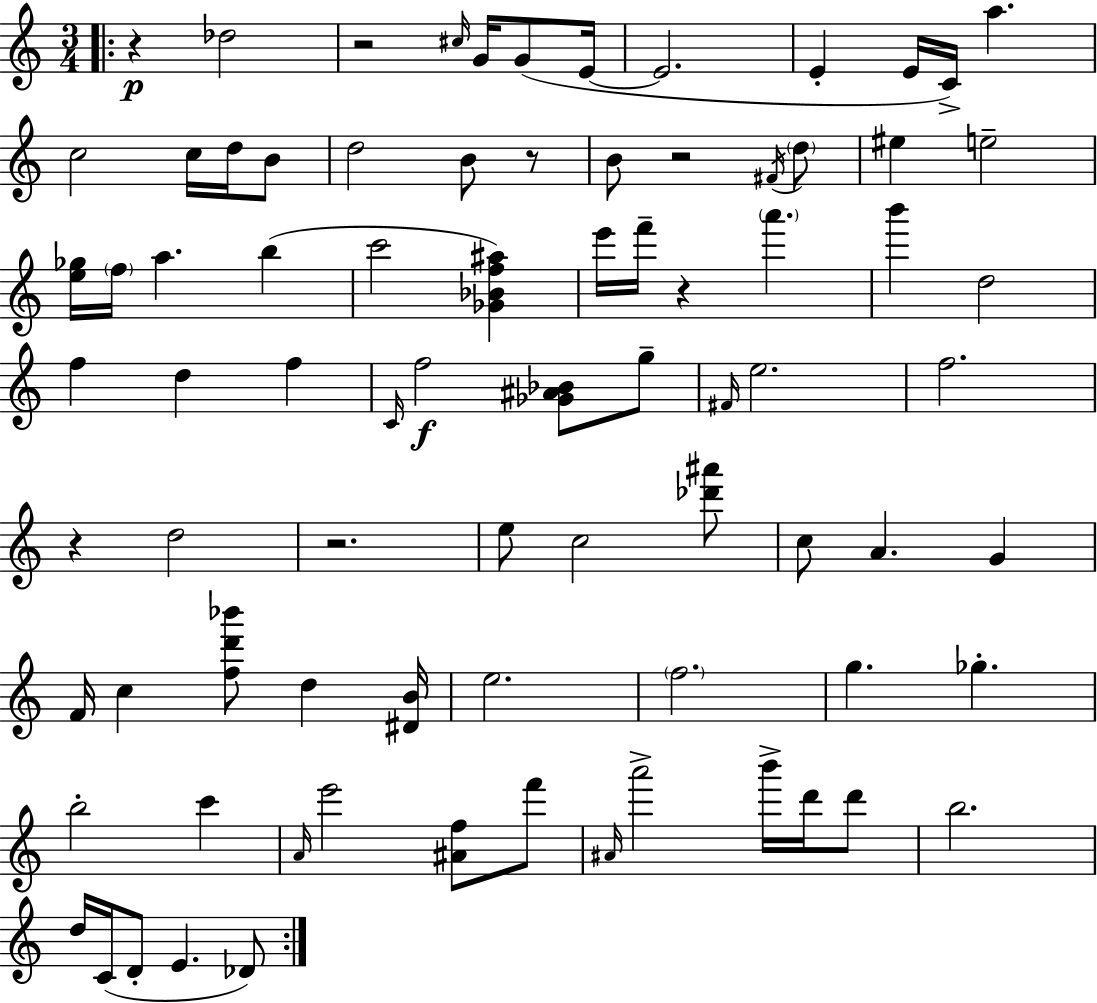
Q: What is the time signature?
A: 3/4